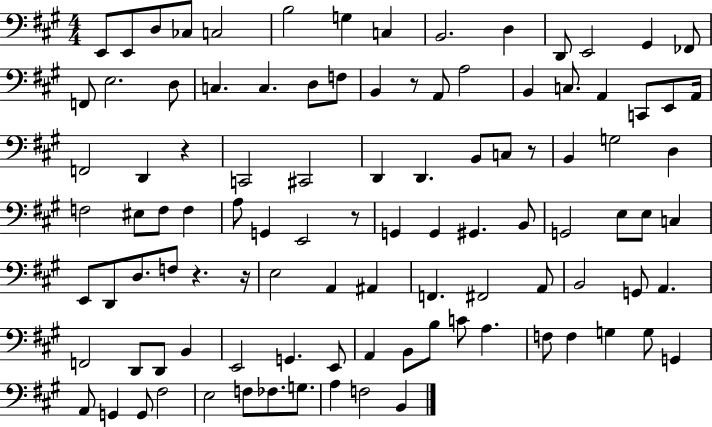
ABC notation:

X:1
T:
M:4/4
L:1/8
K:A clef=bass
E,, E,, D, _C, =C,4 | B,4 =G,2 =C,2 | B,,6 D,2 | D,, E,,4 G,,2 _F,, |
=F,, E,6 D, | =C,3 =C,3 D, =F, | B,,2 z A,, A,4 | B,,2 =C,3/2 A,,2 =C,, E,, A,,/2 |
=F,,4 D,,2 z2 | =C,,4 ^C,,4 | D,,2 D,,3 B,, =C, z | B,,2 =G,4 D,2 |
=F,4 ^E, =F, =F,2 | A, =G,,2 E,,4 z | =G,,2 =G,,2 ^G,,3 B,, | =G,,4 E, E, =C,2 |
E,, D,, D,3/2 =F, z3 z/2 | E,4 A,,2 ^A,,2 | =F,,3 ^F,,4 A,, | B,,4 =G,, A,,3 |
=F,,4 D,, D,, B,,2 | E,,4 =G,,3 E,, | A,,2 B,, B, =C A,3 | =F, =F,2 =G,2 =G, =G,,2 |
A,, =G,,2 =G,, F,4 | E,4 =F, _F,3/2 =G,3/2 | A,2 =F,4 B,,2 |]